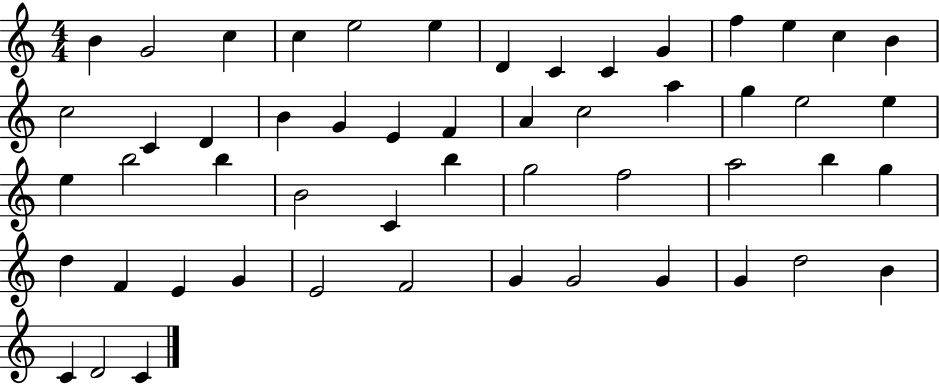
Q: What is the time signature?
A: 4/4